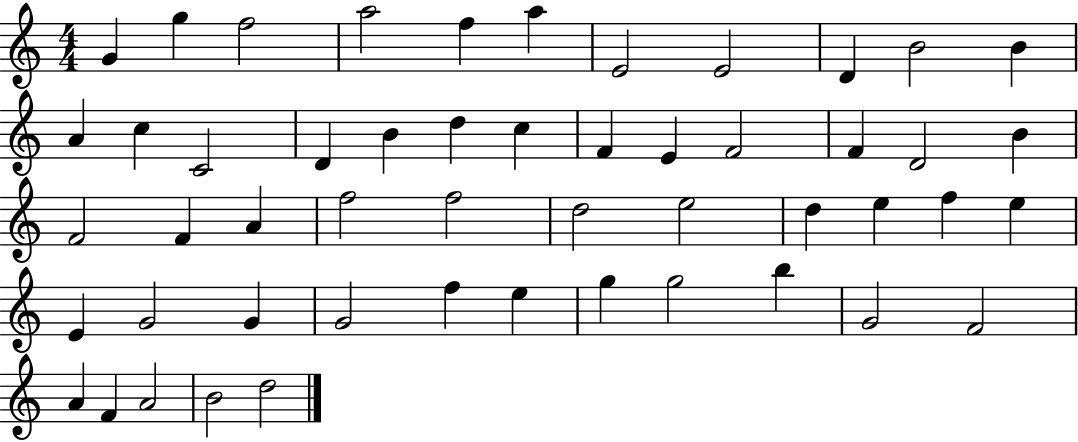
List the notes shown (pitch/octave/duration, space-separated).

G4/q G5/q F5/h A5/h F5/q A5/q E4/h E4/h D4/q B4/h B4/q A4/q C5/q C4/h D4/q B4/q D5/q C5/q F4/q E4/q F4/h F4/q D4/h B4/q F4/h F4/q A4/q F5/h F5/h D5/h E5/h D5/q E5/q F5/q E5/q E4/q G4/h G4/q G4/h F5/q E5/q G5/q G5/h B5/q G4/h F4/h A4/q F4/q A4/h B4/h D5/h